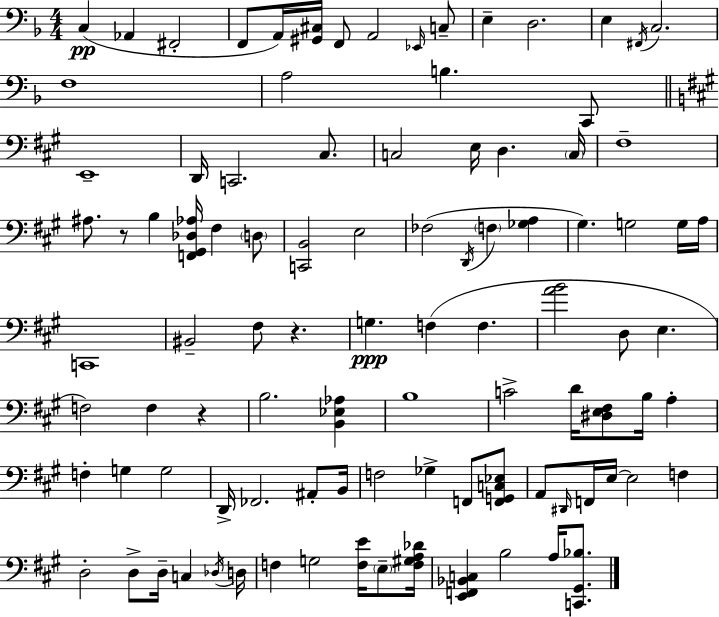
{
  \clef bass
  \numericTimeSignature
  \time 4/4
  \key d \minor
  c4(\pp aes,4 fis,2-. | f,8 a,16) <gis, cis>16 f,8 a,2 \grace { ees,16 } c8-- | e4-- d2. | e4 \acciaccatura { fis,16 } c2. | \break f1 | a2 b4. c,8 | \bar "||" \break \key a \major e,1-- | d,16 c,2. cis8. | c2 e16 d4. \parenthesize c16 | fis1-- | \break ais8. r8 b4 <f, gis, des aes>16 fis4 \parenthesize d8 | <c, b,>2 e2 | fes2( \acciaccatura { d,16 } \parenthesize f4 <ges a>4 | gis4.) g2 g16 a16 | \break c,1 | bis,2-- fis8 r4. | g4.\ppp f4( f4. | <a' b'>2 d8 e4. | \break f2) f4 r4 | b2. <b, ees aes>4 | b1 | c'2-> d'16 <dis e fis>8 b16 a4-. | \break f4-. g4 g2 | d,16-> fes,2. ais,8-. b,16 | f2 ges4-> f,8 <f, g, c ees>8 | a,8 \grace { dis,16 } f,16 e16~ e2 f4 | \break d2-. d8-> d16-- c4 \acciaccatura { des16 } d16 | f4 g2 <f e'>16 \parenthesize e8-- <f gis a des'>16 | <e, f, bes, c>4 b2 a16 <c, gis, bes>8. | \bar "|."
}